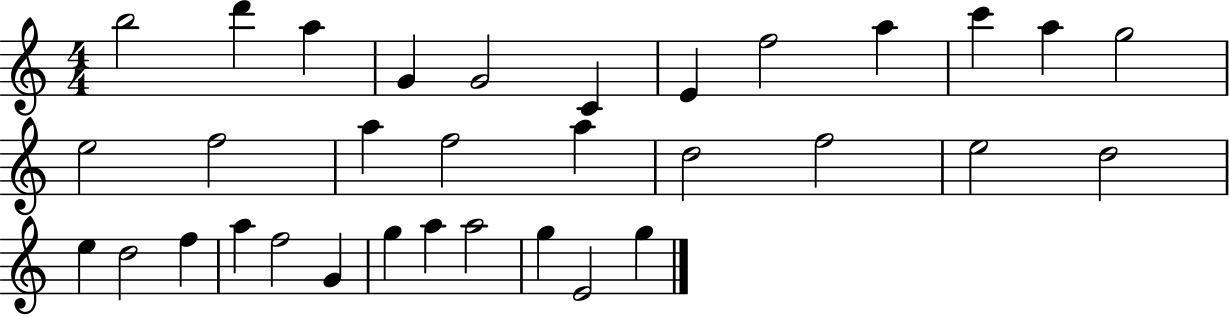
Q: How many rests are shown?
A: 0